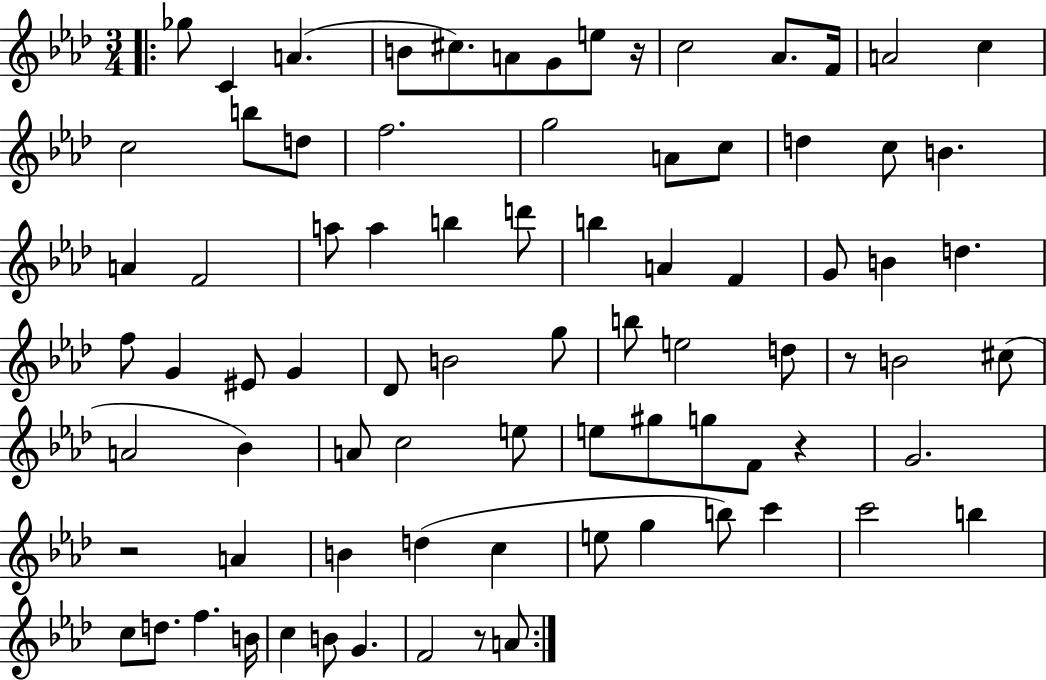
X:1
T:
M:3/4
L:1/8
K:Ab
|: _g C2 (=A3 | =B ^c3/2) =A G =e z/2 | c4 A3/2 F/2 | =A4 c2 |
c4 =b =d | f6 | g4 =A c | =d2 c =B3 |
=A2 F4 | =a =a2 =b2 =d' | =b2 =A2 F2 | G =B2 =d3 |
f G2 ^E G2 | D =B4 g | =b =e4 =d | z =B4 (^c |
=A4 B2) | =A c4 =e | =e ^g =g F z2 | G6 |
z4 =A2 | =B2 (=d2 c2 | =e g2 =b) c'2 | c'4 =b2 |
c =d3/2 f3 =B/2 | c2 =B G3 | F4 z =A :|